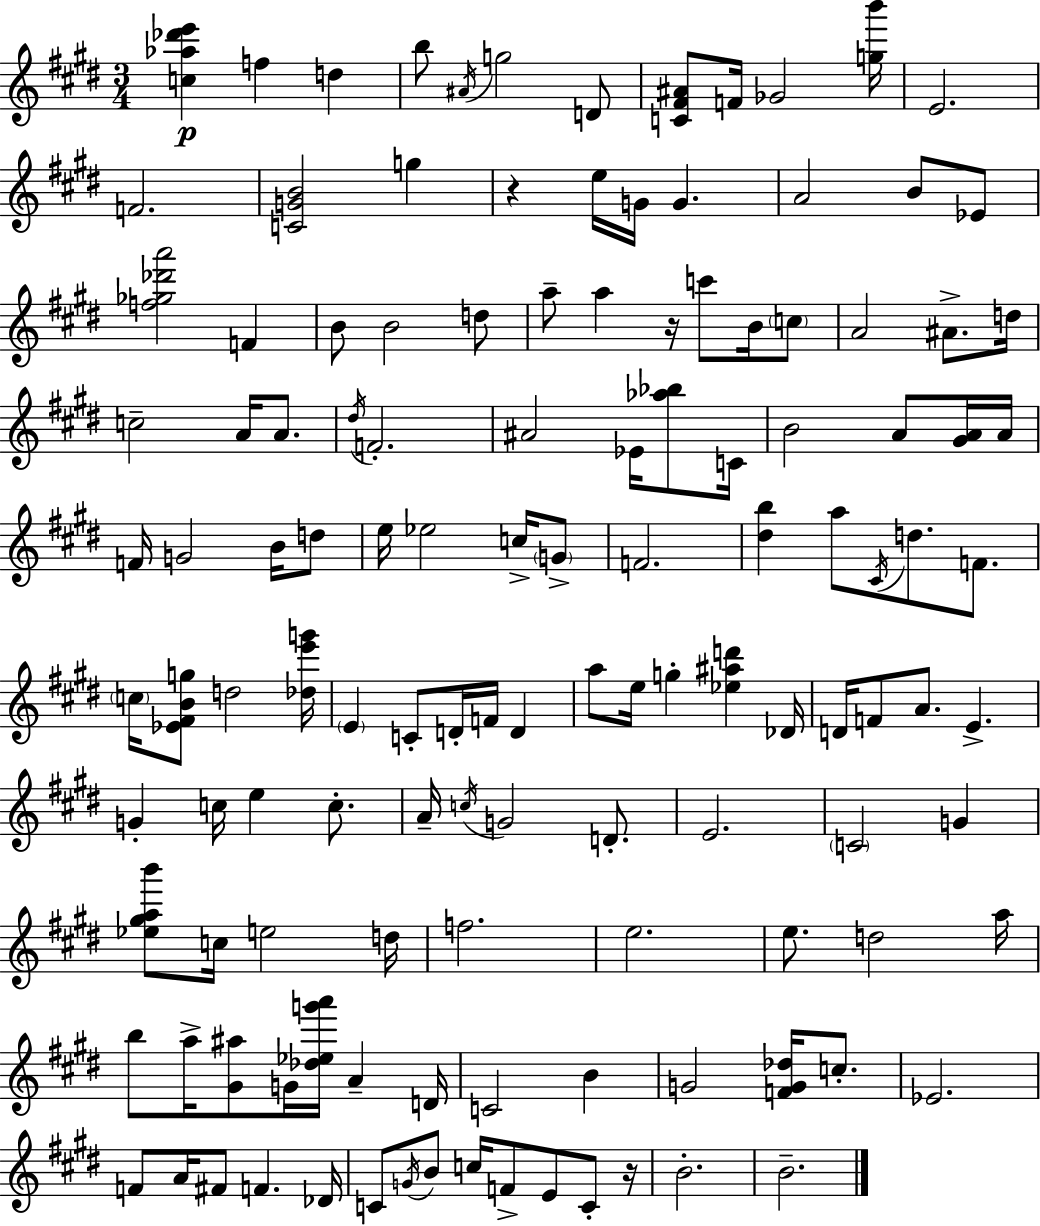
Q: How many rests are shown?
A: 3